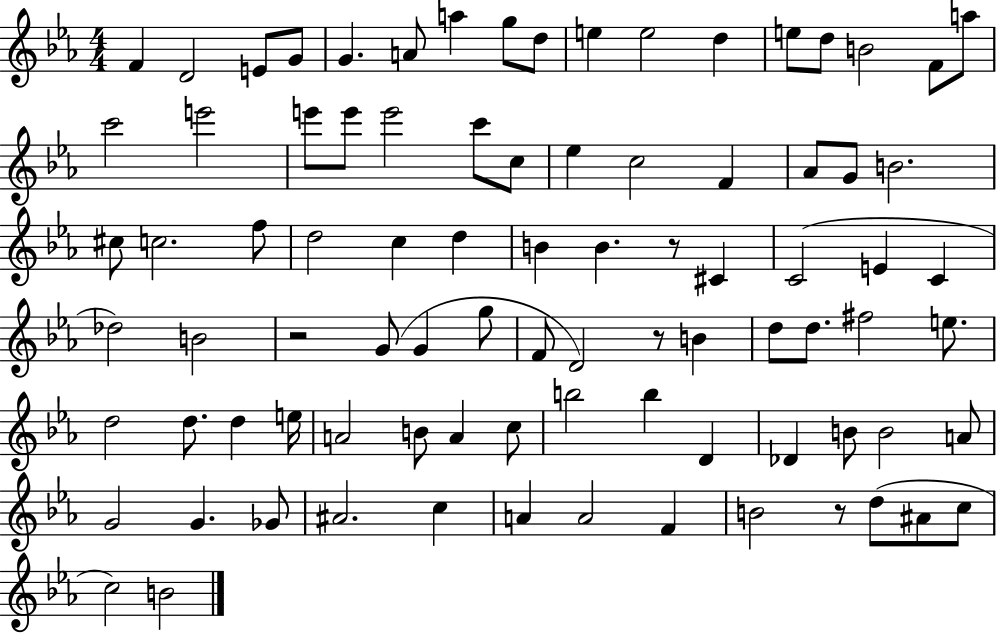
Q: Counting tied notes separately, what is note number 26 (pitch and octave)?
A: C5